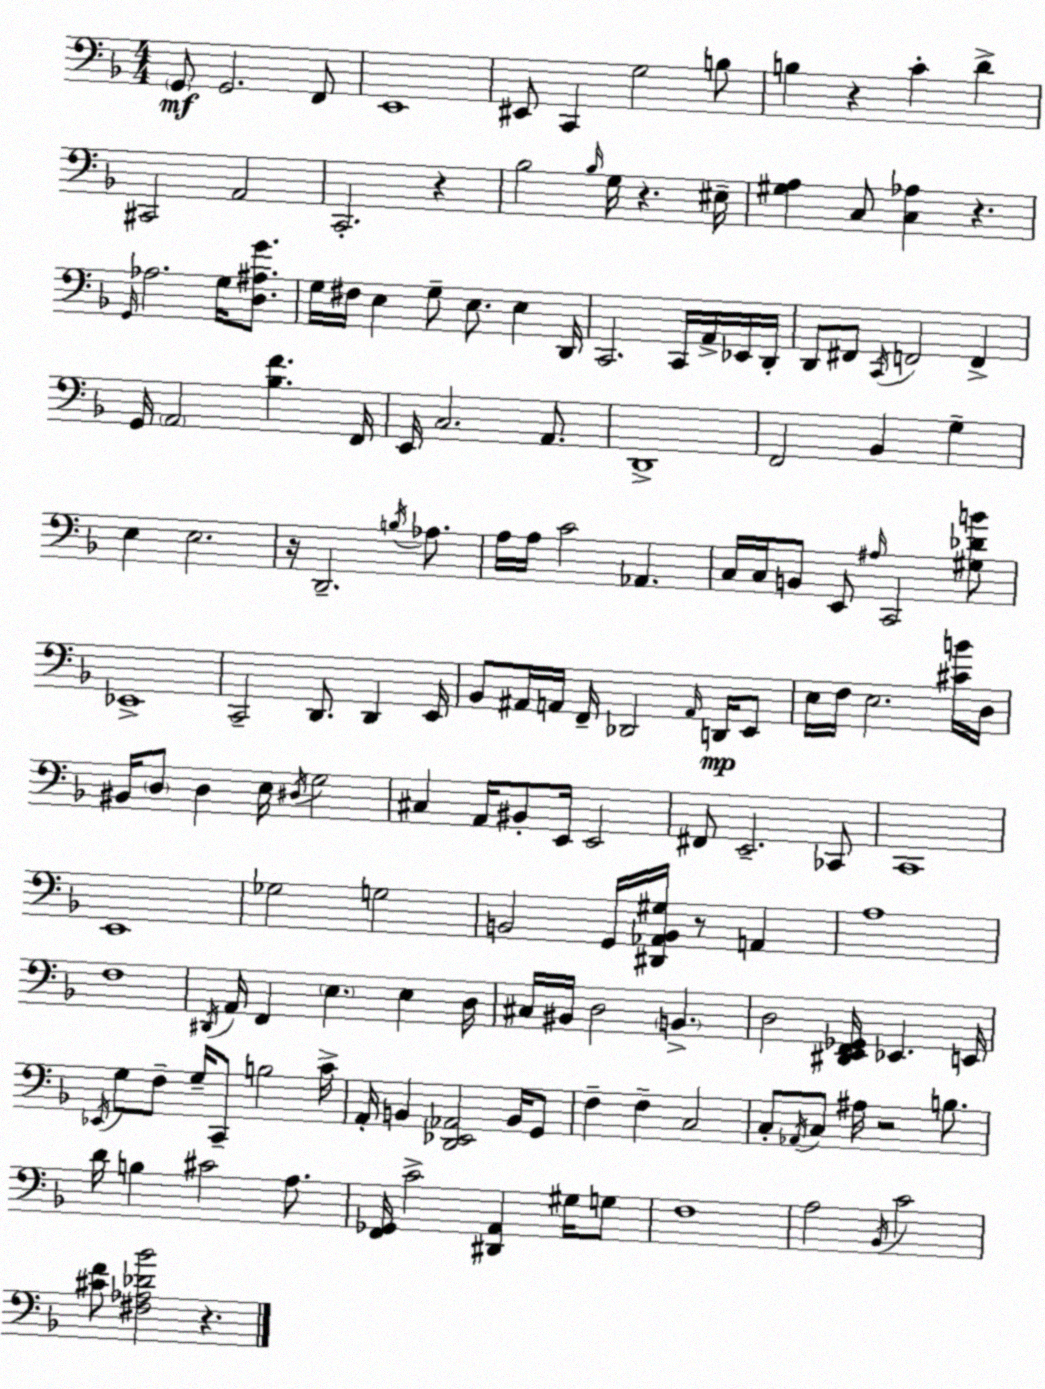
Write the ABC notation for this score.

X:1
T:
M:4/4
L:1/8
K:Dm clef=bass
!mf!G,, G,,6 F,, | E,,8 | ^E,, C,,2 G,4 =B, | =B,2 z2 .C2 !accent!D2 |
^C,,4 A,,4 | .C,,6 z2 | B,4 {B,/2} G,/2 z3 !tenuto!^E,/2 | [^G,A,]2 C, [C,_A,]2 z3 |
{G,,/2} _A,6 G,/2 [D,^A,G]3/2 | G,/2 ^F,/2 E,2 !tenuto!G, E,3/2 E,2 D,,/2 | C,,6 C,,/2 !accent!A,,/2 _E,,/2 .D,,/2 | D,, ^F,, {/C,,/2} =F,,4 !accent!=F,,2 |
G,,/2 A,,4 [B,F]3 F,,/2 | E,,/2 C,6 A,,3/2 | !accent!D,,8 | F,,4 B,,2 !tenuto!G,2 |
E,2 E,6 | z/2 !tenuto!D,,6 {/=B,/2} _A,3/2 | A,/2 A,/2 C4 _A,,3 | C,/2 C,/2 =B,, E,, {^A,/2} C,,4 [^G,_D=B] |
!accent!_E,,8 | !tenuto!C,,4 D,,3/2 D,,2 E,,/2 | B,, ^A,,/2 =A,,/2 !tenuto!F,,/2 _D,,4 {=A,,/2} !mp!=D,,/2 E,, | E,/2 F,/2 E,6 [^C=B]/2 D,/2 |
^B,,/2 D, D,2 E,/2 {/^D,/2} G,4 | ^C,2 A,,/2 .^B,, E,,/2 E,,4 | ^F,, !tenuto!E,,6 _C,, | C,,8 |
E,,8 | _G,4 =G,4 | =B,,4 G,,/2 [^D,,_A,,=B,,^G,]/2 z =A,,2 | A,8 |
F,8 | {/^D,,/2} A,,/2 F,,2 E,3 E,2 =D,/2 | ^C,/2 ^B,,/2 D,4 !accent!=B,,3 | D,4 [^D,,E,,F,,_G,,]/2 _E,,3 =E,,/2 |
{/_E,,/2} G, !tenuto!F, !tenuto!G,/2 !tenuto!C,, =B,4 !accent!C/2 | .A,,/2 =B,,2 [D,,_E,,_A,,]4 =B,,/2 G,, | !tenuto!F,2 !tenuto!F,2 C,4 | .C, {/_A,,/2} C, ^A,/2 z4 =B,3/2 |
D/2 =B,2 ^C4 A,3/2 | [F,,_G,,]/2 !accent!C4 [^D,,A,,]2 ^G,/2 =G, | F,8 | A,4 {/B,,/2} C4 |
[^CF] [^F,_A,_DB]4 z3 |]